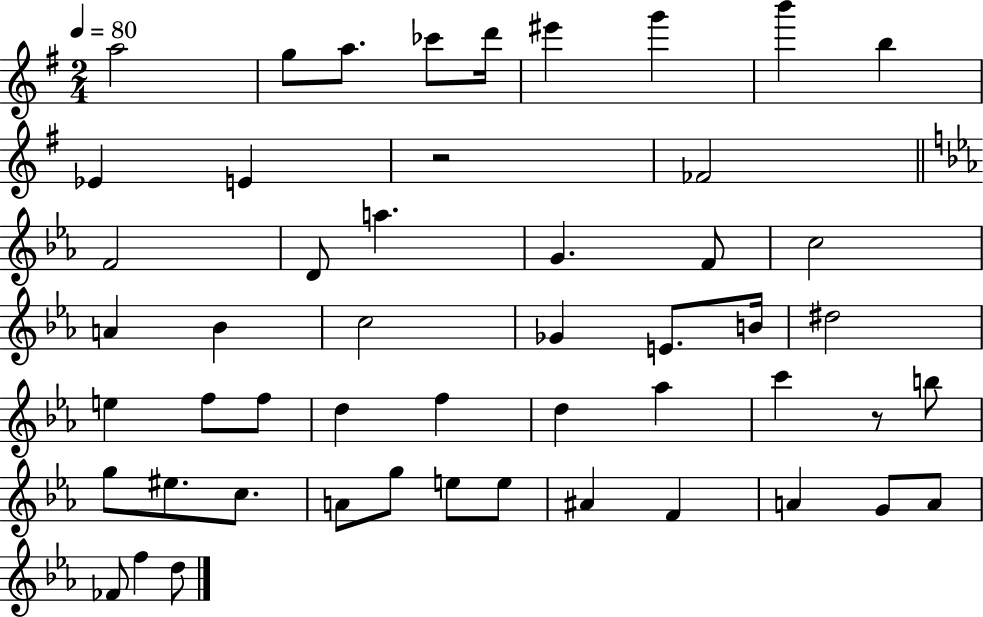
X:1
T:
M:2/4
L:1/8
Q:1/4=80
K:G
a4 | g a3/2 _c' d'/2 | ^e'2 g'2 | b'2 b2 |
_E2 =E2 | z4 | _F4 ||
K:Eb
F4 | D =a3 | G3 F | c4 |
=A2 B2 | c4 | _G2 =E3/2 =B/2 | ^d4 |
=e2 f f | d2 f2 | d2 a2 | c'2 z =b |
g ^e3/2 c3/2 | =A g =e =e | ^A2 F2 | =A2 G =A |
_F =f2 d |]